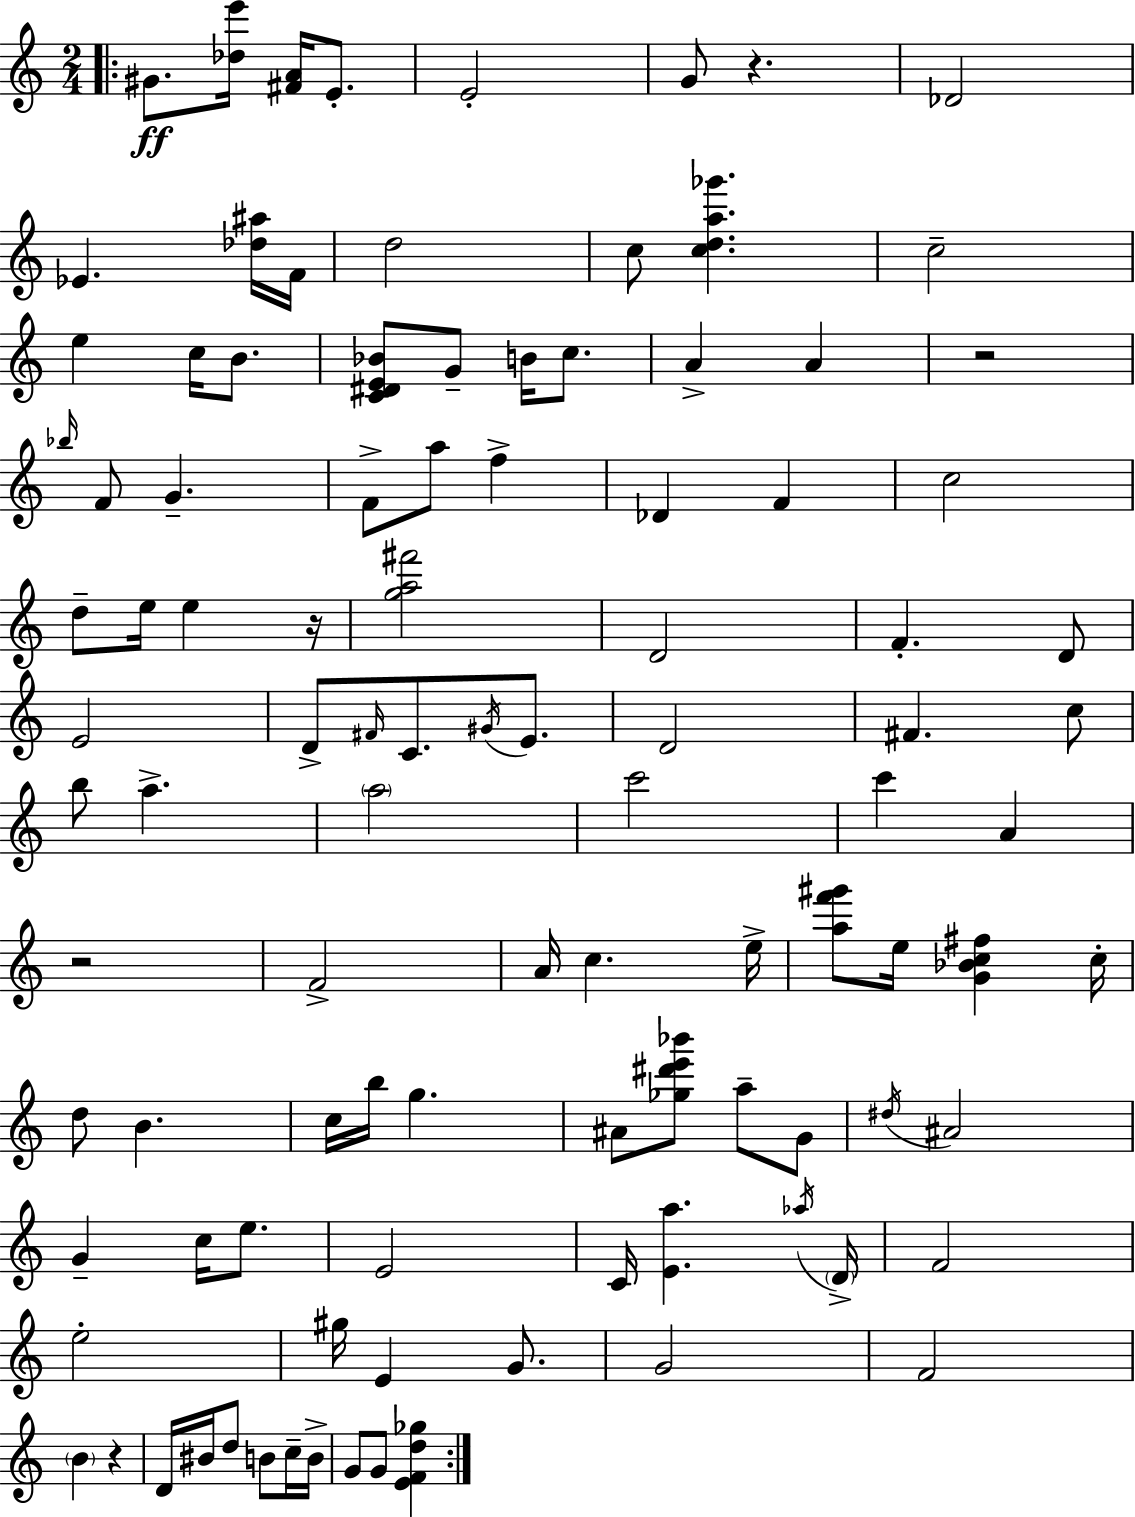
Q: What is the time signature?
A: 2/4